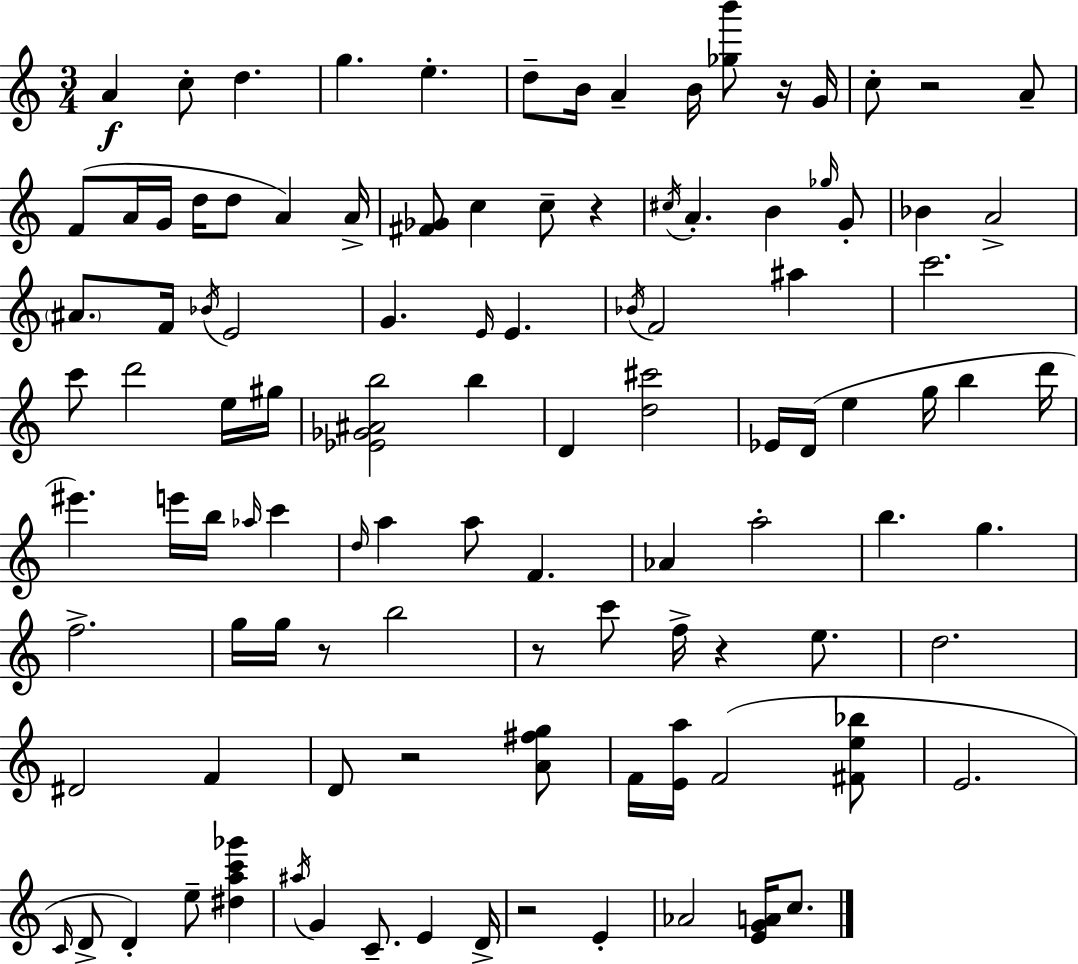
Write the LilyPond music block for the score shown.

{
  \clef treble
  \numericTimeSignature
  \time 3/4
  \key a \minor
  a'4\f c''8-. d''4. | g''4. e''4.-. | d''8-- b'16 a'4-- b'16 <ges'' b'''>8 r16 g'16 | c''8-. r2 a'8-- | \break f'8( a'16 g'16 d''16 d''8 a'4) a'16-> | <fis' ges'>8 c''4 c''8-- r4 | \acciaccatura { cis''16 } a'4.-. b'4 \grace { ges''16 } g'8-. | bes'4 a'2-> | \break \parenthesize ais'8. f'16 \acciaccatura { bes'16 } e'2 | g'4. \grace { e'16 } e'4. | \acciaccatura { bes'16 } f'2 ais''4 | c'''2. | \break c'''8 d'''2 e''16 gis''16 | <ees' ges' ais' b''>2 b''4 | d'4 <d'' cis'''>2 | ees'16 d'16( e''4 g''16 b''4 d'''16 | \break eis'''4.) e'''16 b''16 \grace { aes''16 } c'''4 | \grace { d''16 } a''4 a''8 f'4. | aes'4 a''2-. | b''4. g''4. | \break f''2.-> | g''16 g''16 r8 b''2 | r8 c'''8 f''16-> r4 e''8. | d''2. | \break dis'2 f'4 | d'8 r2 <a' fis'' g''>8 | f'16 <e' a''>16 f'2( <fis' e'' bes''>8 | e'2. | \break \grace { c'16 } d'8-> d'4-.) e''8-- <dis'' a'' c''' ges'''>4 | \acciaccatura { ais''16 } g'4 c'8.-- e'4 d'16-> | r2 e'4-. | aes'2 <e' g' a'>16 c''8. | \break \bar "|."
}